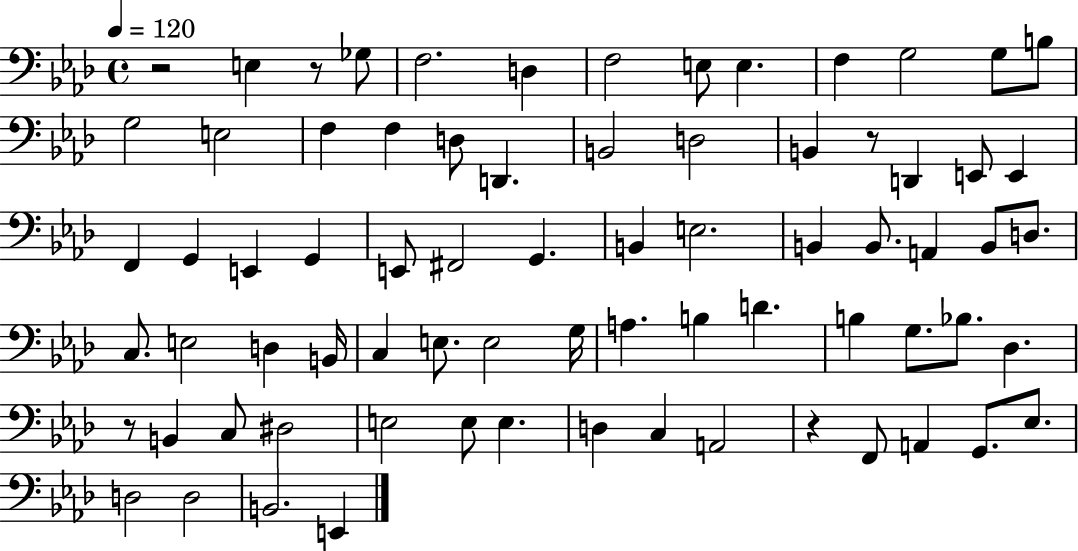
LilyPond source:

{
  \clef bass
  \time 4/4
  \defaultTimeSignature
  \key aes \major
  \tempo 4 = 120
  r2 e4 r8 ges8 | f2. d4 | f2 e8 e4. | f4 g2 g8 b8 | \break g2 e2 | f4 f4 d8 d,4. | b,2 d2 | b,4 r8 d,4 e,8 e,4 | \break f,4 g,4 e,4 g,4 | e,8 fis,2 g,4. | b,4 e2. | b,4 b,8. a,4 b,8 d8. | \break c8. e2 d4 b,16 | c4 e8. e2 g16 | a4. b4 d'4. | b4 g8. bes8. des4. | \break r8 b,4 c8 dis2 | e2 e8 e4. | d4 c4 a,2 | r4 f,8 a,4 g,8. ees8. | \break d2 d2 | b,2. e,4 | \bar "|."
}